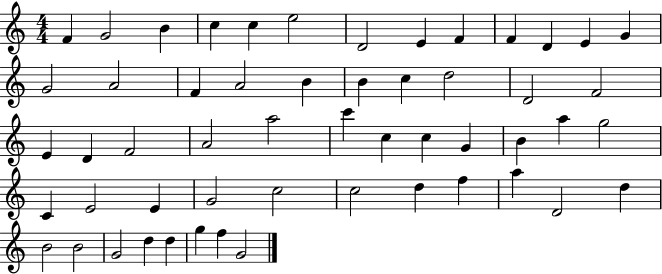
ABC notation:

X:1
T:
M:4/4
L:1/8
K:C
F2 G4 B2 | c2 c2 e4 | D4 E2 F2 | F2 D2 E2 G2 |
G4 A4 | F2 A4 B2 | B2 c2 d4 | D4 F4 |
E2 D2 F4 | A4 a4 | c'2 c2 c2 G2 | B2 a2 g4 |
C2 E4 E2 | G4 c4 | c4 d2 f2 | a2 D4 d2 |
B4 B4 | G4 d2 d2 | g2 f2 G4 |]